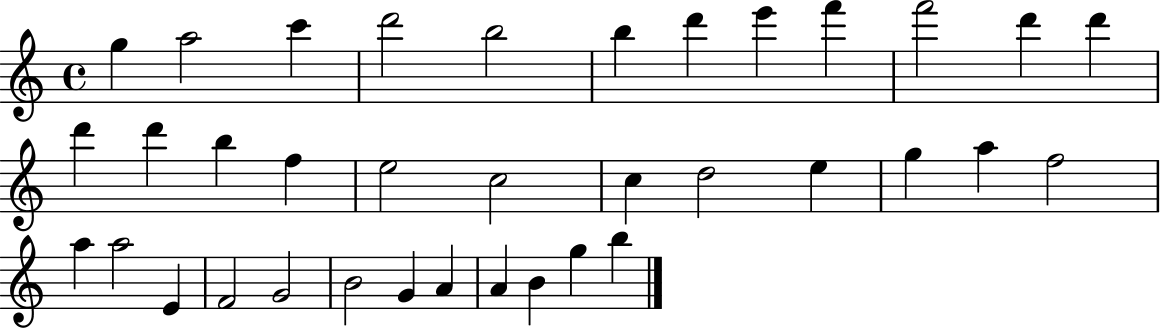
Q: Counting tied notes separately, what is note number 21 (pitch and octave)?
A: E5